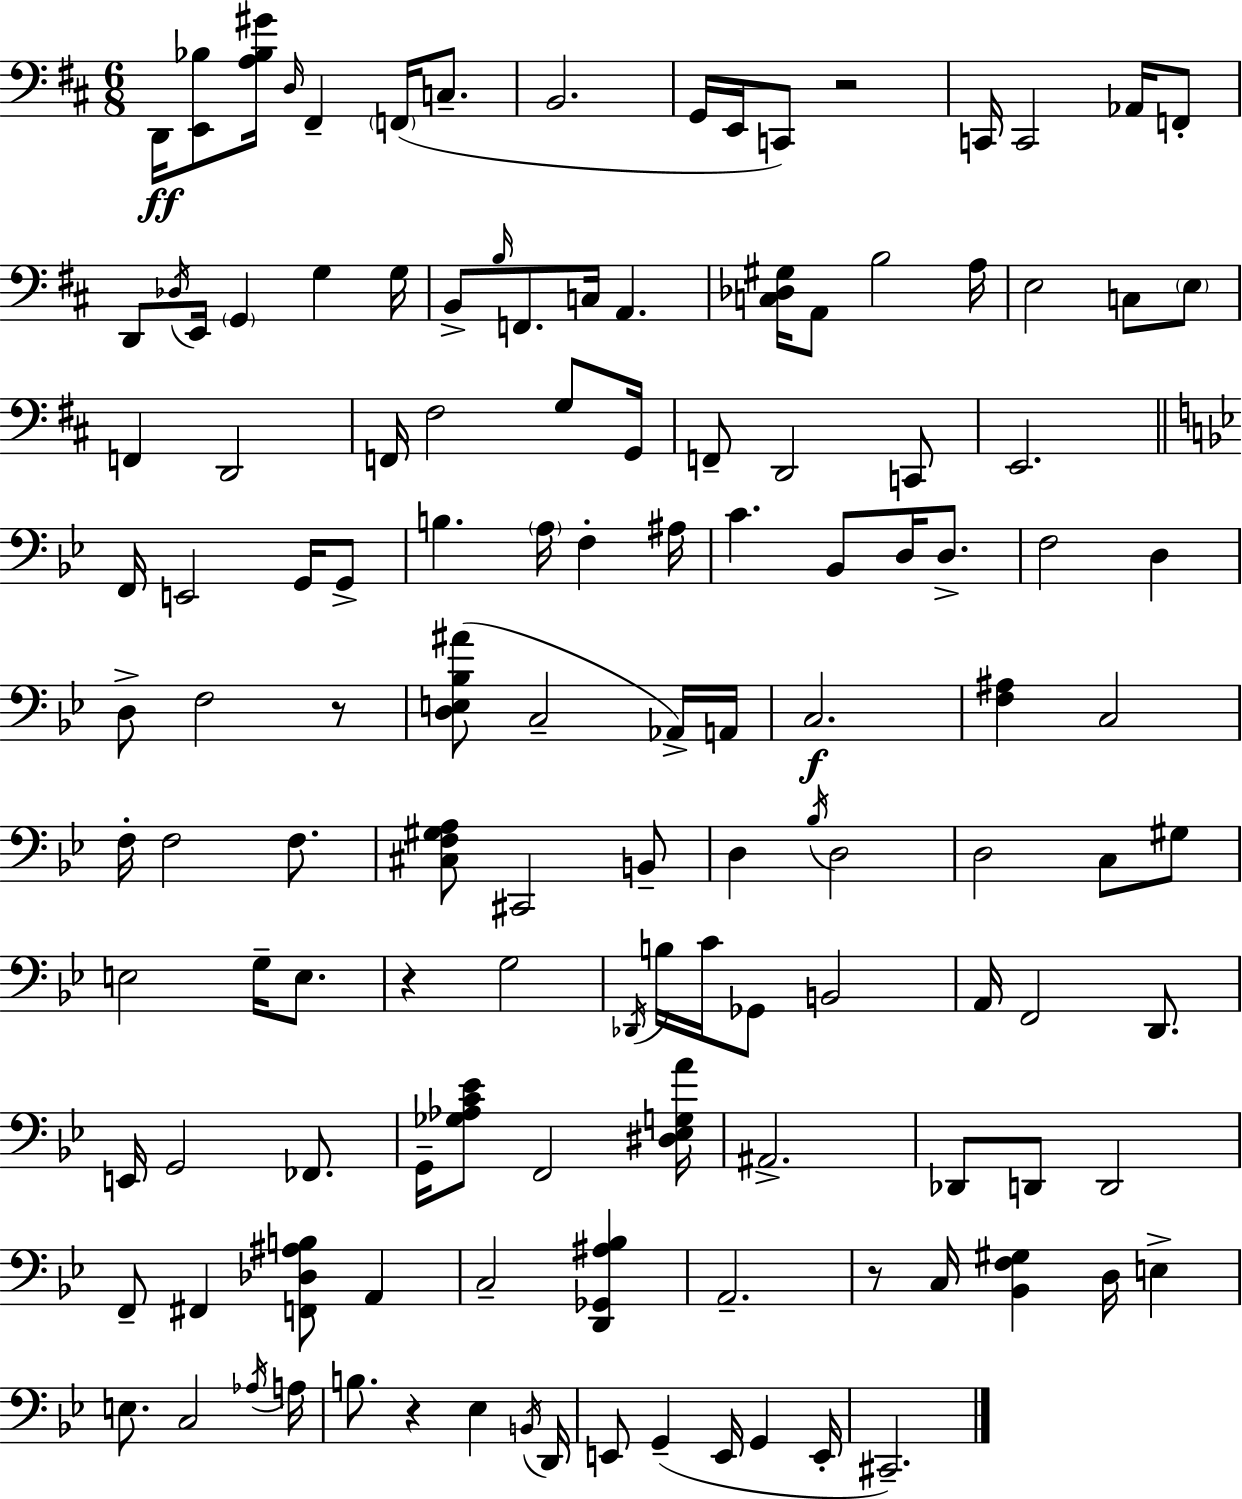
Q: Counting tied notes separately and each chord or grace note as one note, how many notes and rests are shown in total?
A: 131